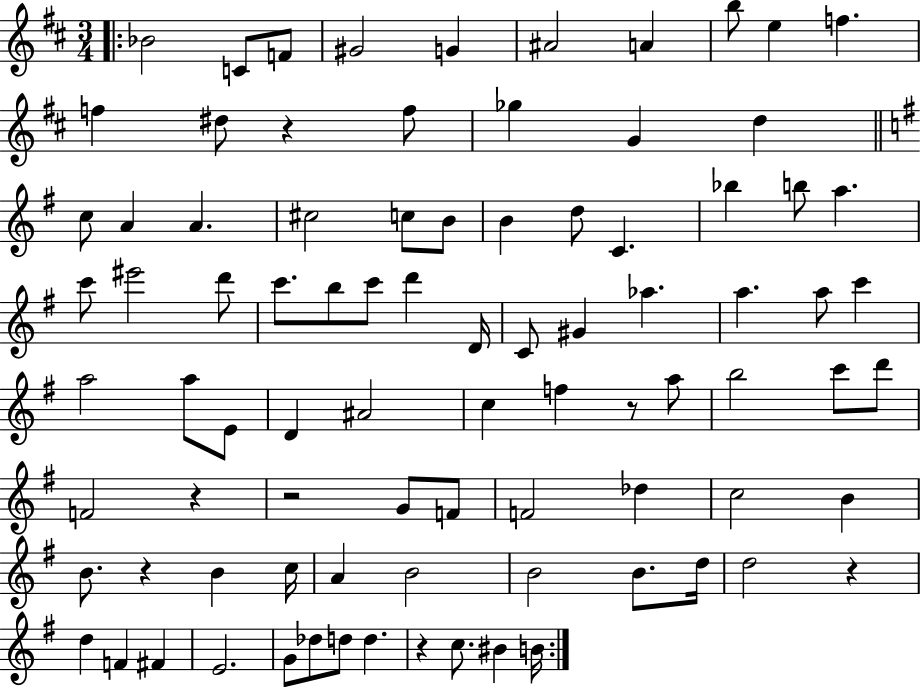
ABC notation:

X:1
T:
M:3/4
L:1/8
K:D
|: _B4 =C =F | ^G4 =G2 | ^A4 =A2 | b e2 =f3 |
=f2 ^d z2 =f | _g2 =G2 d2 ||
K:Em
c A2 A3 | ^c4 =c B | B2 d C3 | _b2 =b a3 |
c' ^e'4 d' | c'3/2 b c' d'2 D/2 | C ^G2 _a3 | a3 a c'2 |
a4 a E | D2 ^A4 | c2 =f2 z a | b4 c' d' |
=F4 z2 | z4 G =F | =F4 _d2 | c4 B2 |
B3/2 z2 B2 c/2 | A2 B4 | B4 B3/2 d/2 | d4 z2 |
d2 =F2 ^F2 | E6 | G _d =d =d3 | z2 c3/2 ^B2 =B/2 :|